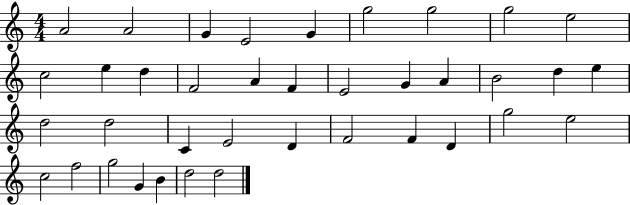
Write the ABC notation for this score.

X:1
T:
M:4/4
L:1/8
K:C
A4 A4 | G2 E4 G2 | g4 g4 | g4 e4 |
c4 e2 d2 | F4 A2 F2 | E4 G2 A2 | B4 d2 e2 |
d4 d4 | C2 E4 D2 | F4 F2 D2 | g4 e4 |
c4 f4 | g4 G2 B2 | d4 d4 |]